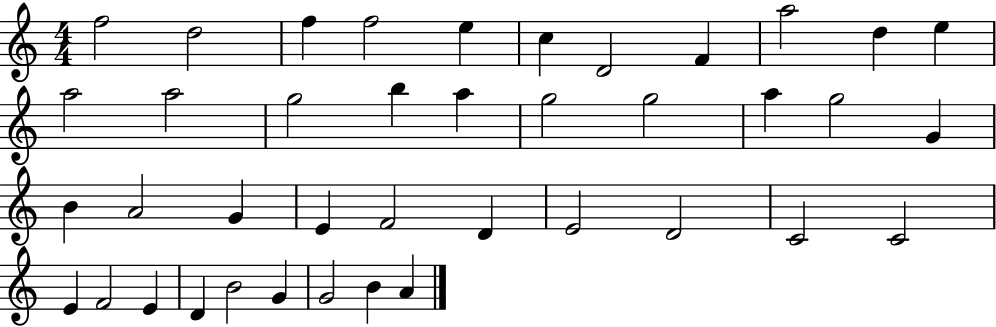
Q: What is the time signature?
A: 4/4